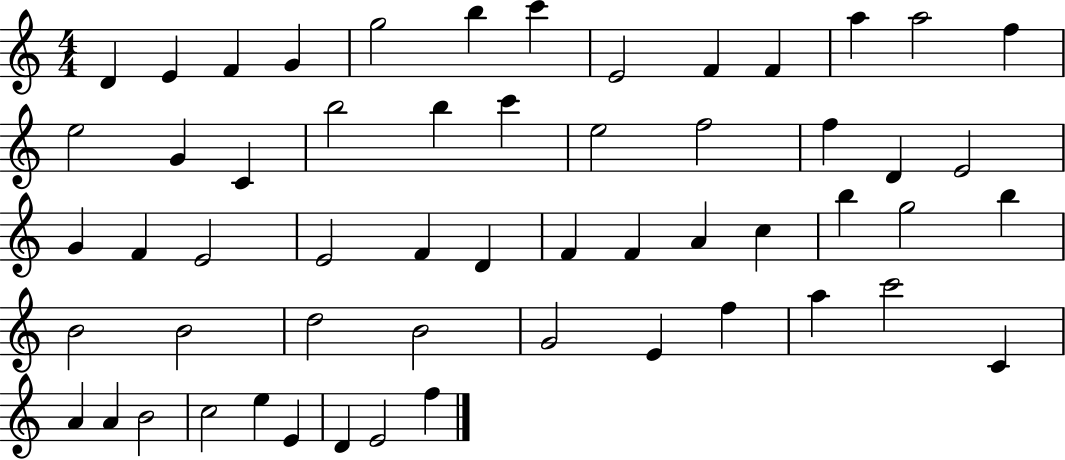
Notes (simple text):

D4/q E4/q F4/q G4/q G5/h B5/q C6/q E4/h F4/q F4/q A5/q A5/h F5/q E5/h G4/q C4/q B5/h B5/q C6/q E5/h F5/h F5/q D4/q E4/h G4/q F4/q E4/h E4/h F4/q D4/q F4/q F4/q A4/q C5/q B5/q G5/h B5/q B4/h B4/h D5/h B4/h G4/h E4/q F5/q A5/q C6/h C4/q A4/q A4/q B4/h C5/h E5/q E4/q D4/q E4/h F5/q